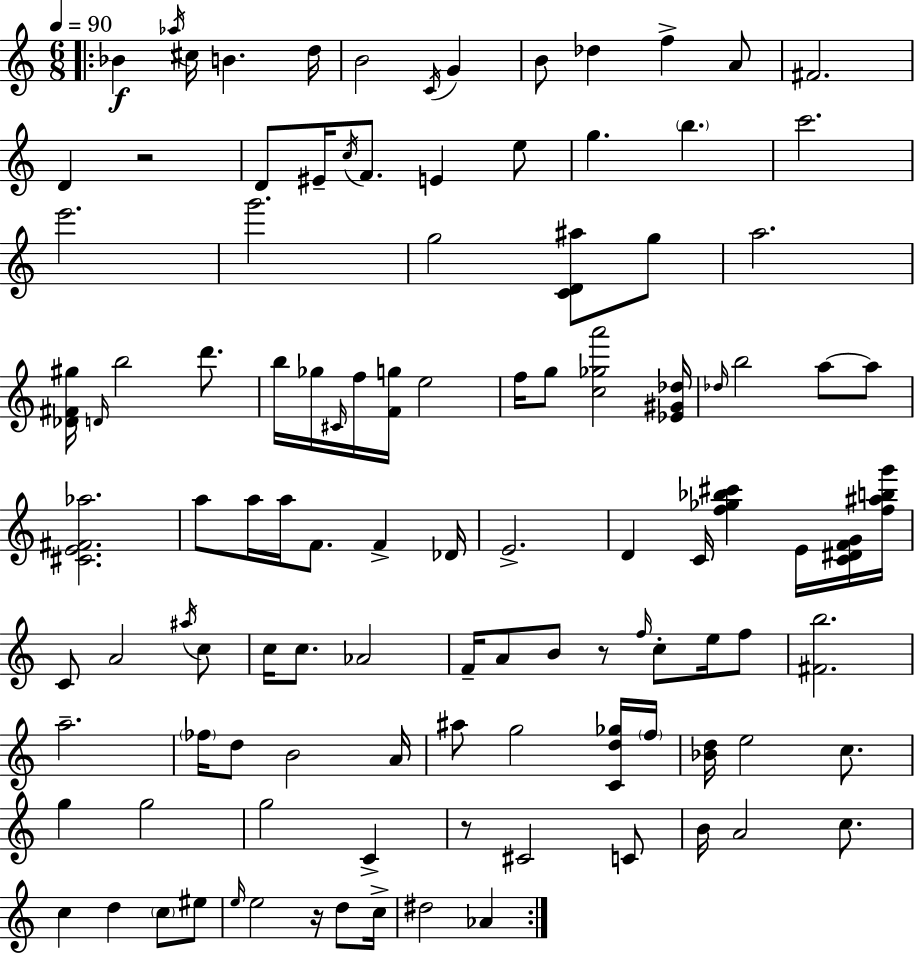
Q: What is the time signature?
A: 6/8